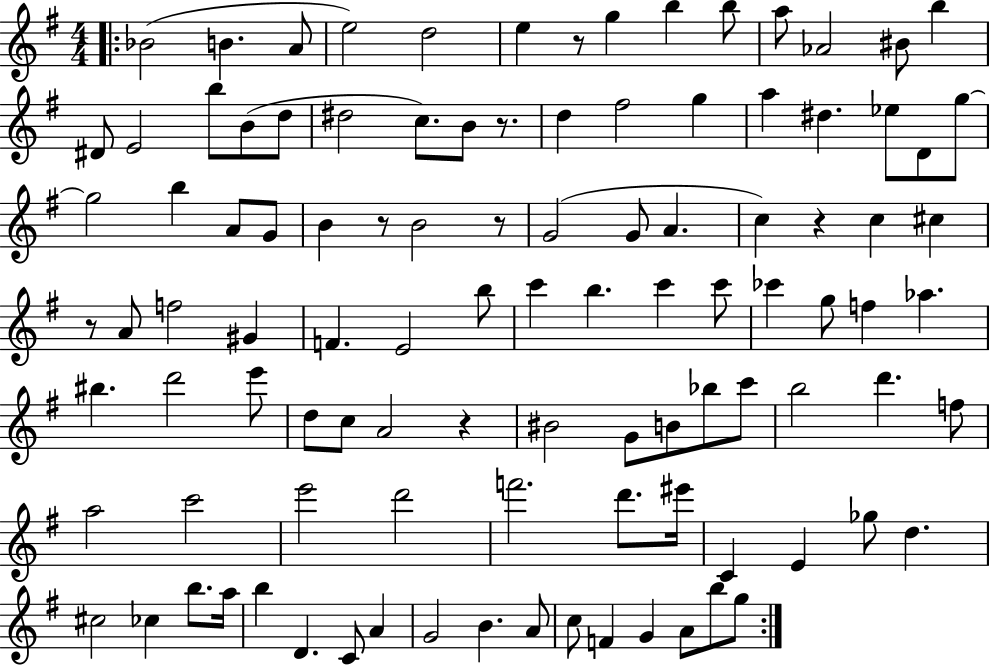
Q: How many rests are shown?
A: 7